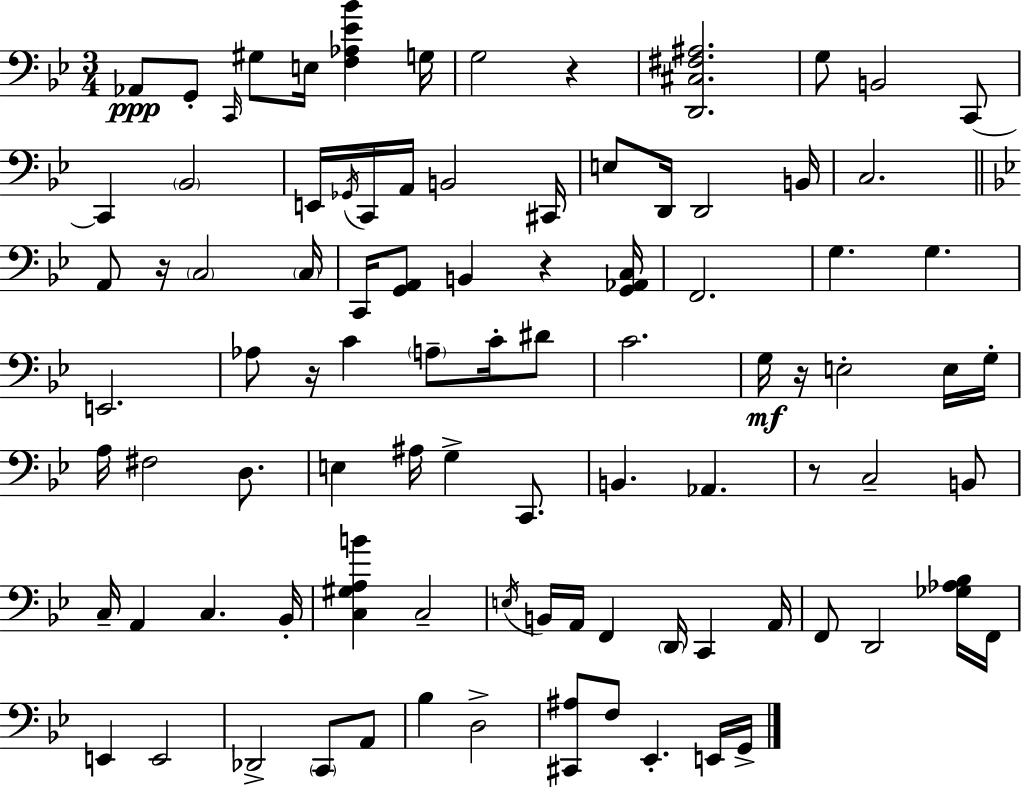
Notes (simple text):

Ab2/e G2/e {C2/s} G#3/e E3/s [F3,Ab3,Eb4,Bb4]/q G3/s G3/h R/q [D2,C#3,F#3,A#3]/h. G3/e B2/h C2/e C2/q Bb2/h E2/s {Gb2/s} C2/s A2/s B2/h C#2/s E3/e D2/s D2/h B2/s C3/h. A2/e R/s C3/h C3/s C2/s [G2,A2]/e B2/q R/q [G2,Ab2,C3]/s F2/h. G3/q. G3/q. E2/h. Ab3/e R/s C4/q A3/e C4/s D#4/e C4/h. G3/s R/s E3/h E3/s G3/s A3/s F#3/h D3/e. E3/q A#3/s G3/q C2/e. B2/q. Ab2/q. R/e C3/h B2/e C3/s A2/q C3/q. Bb2/s [C3,G#3,A3,B4]/q C3/h {E3/s} B2/s A2/s F2/q D2/s C2/q A2/s F2/e D2/h [Gb3,Ab3,Bb3]/s F2/s E2/q E2/h Db2/h C2/e A2/e Bb3/q D3/h [C#2,A#3]/e F3/e Eb2/q. E2/s G2/s